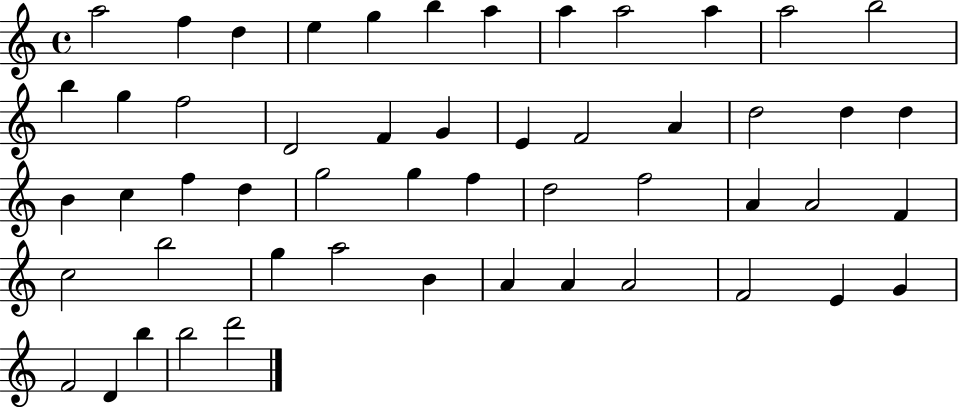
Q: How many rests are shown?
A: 0